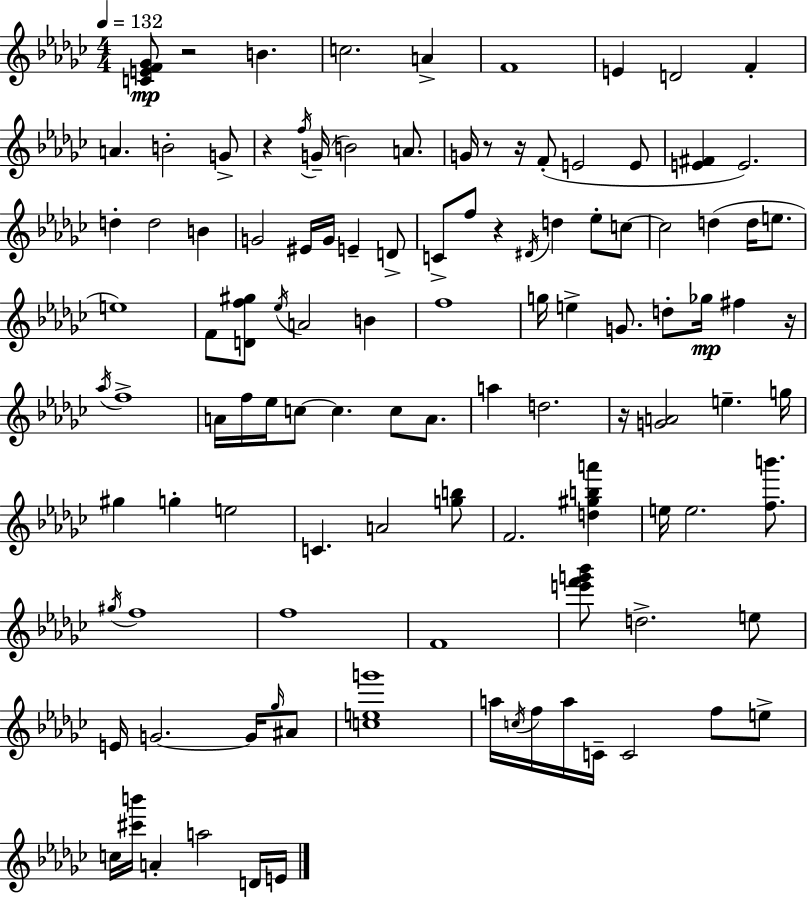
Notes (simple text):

[C4,E4,F4,Gb4]/e R/h B4/q. C5/h. A4/q F4/w E4/q D4/h F4/q A4/q. B4/h G4/e R/q {F5/s} G4/s B4/h A4/e. G4/s R/e R/s F4/e E4/h E4/e [E4,F#4]/q E4/h. D5/q D5/h B4/q G4/h E#4/s G4/s E4/q D4/e C4/e F5/e R/q {D#4/s} D5/q Eb5/e C5/e C5/h D5/q D5/s E5/e. E5/w F4/e [D4,F5,G#5]/e {Eb5/s} A4/h B4/q F5/w G5/s E5/q G4/e. D5/e Gb5/s F#5/q R/s {Ab5/s} F5/w A4/s F5/s Eb5/s C5/e C5/q. C5/e A4/e. A5/q D5/h. R/s [G4,A4]/h E5/q. G5/s G#5/q G5/q E5/h C4/q. A4/h [G5,B5]/e F4/h. [D5,G#5,B5,A6]/q E5/s E5/h. [F5,B6]/e. {G#5/s} F5/w F5/w F4/w [E6,F6,G6,Bb6]/e D5/h. E5/e E4/s G4/h. G4/s {Gb5/s} A#4/e [C5,E5,G6]/w A5/s {C5/s} F5/s A5/s C4/s C4/h F5/e E5/e C5/s [C#6,B6]/s A4/q A5/h D4/s E4/s